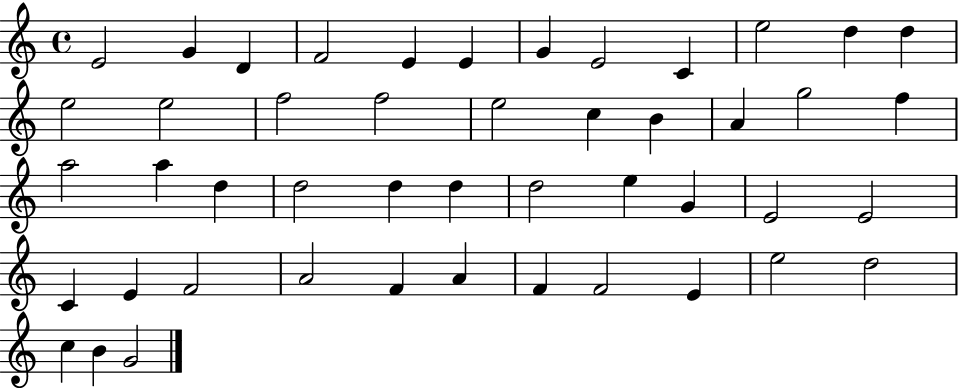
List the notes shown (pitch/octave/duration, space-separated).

E4/h G4/q D4/q F4/h E4/q E4/q G4/q E4/h C4/q E5/h D5/q D5/q E5/h E5/h F5/h F5/h E5/h C5/q B4/q A4/q G5/h F5/q A5/h A5/q D5/q D5/h D5/q D5/q D5/h E5/q G4/q E4/h E4/h C4/q E4/q F4/h A4/h F4/q A4/q F4/q F4/h E4/q E5/h D5/h C5/q B4/q G4/h